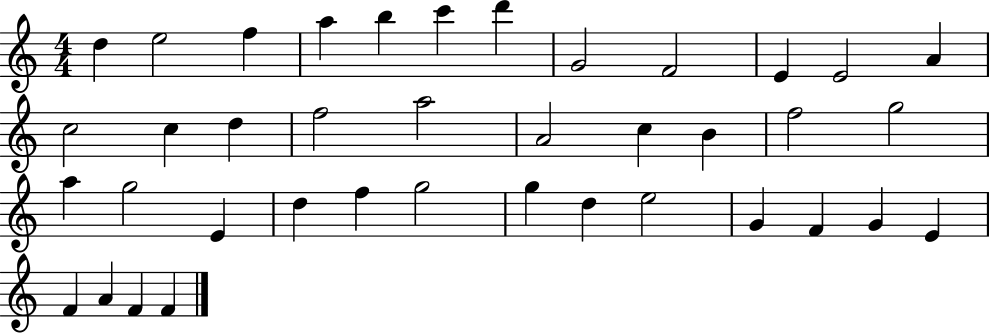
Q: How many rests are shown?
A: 0